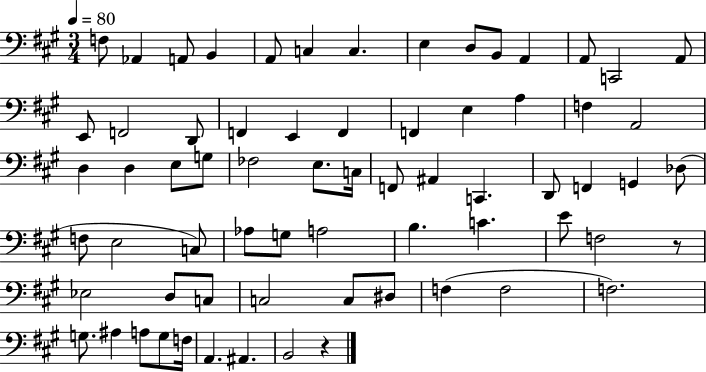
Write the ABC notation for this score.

X:1
T:
M:3/4
L:1/8
Q:1/4=80
K:A clef=bass
=F, _A,,2 =A,, B,,2 | A,, =C,2 =C,3 | E,2 D, B,, A,,2 | A,, =C,,4 A,, |
E,, =F,,4 D,, | =F,,2 E,,2 =F,,2 | =F,,2 E,2 A,2 | =F,2 A,,4 |
D,2 D,2 E, =G, | _F,4 E,3/2 =C,/2 | =F,, ^A,,2 =C,,3 | D,, =F,,2 =G,,2 (_D, |
=F, E,4 =C,) | _A, =G, =A,4 | B,3 =C3 | E =F,4 z |
_E,4 D, =C, | =C,4 =C, ^D, | (=F,2 =F,4 | =F,6) |
=G,3/2 ^A,2 =A, =G, =F,/2 | A,,3 ^A,,3 | B,,4 z2 |]